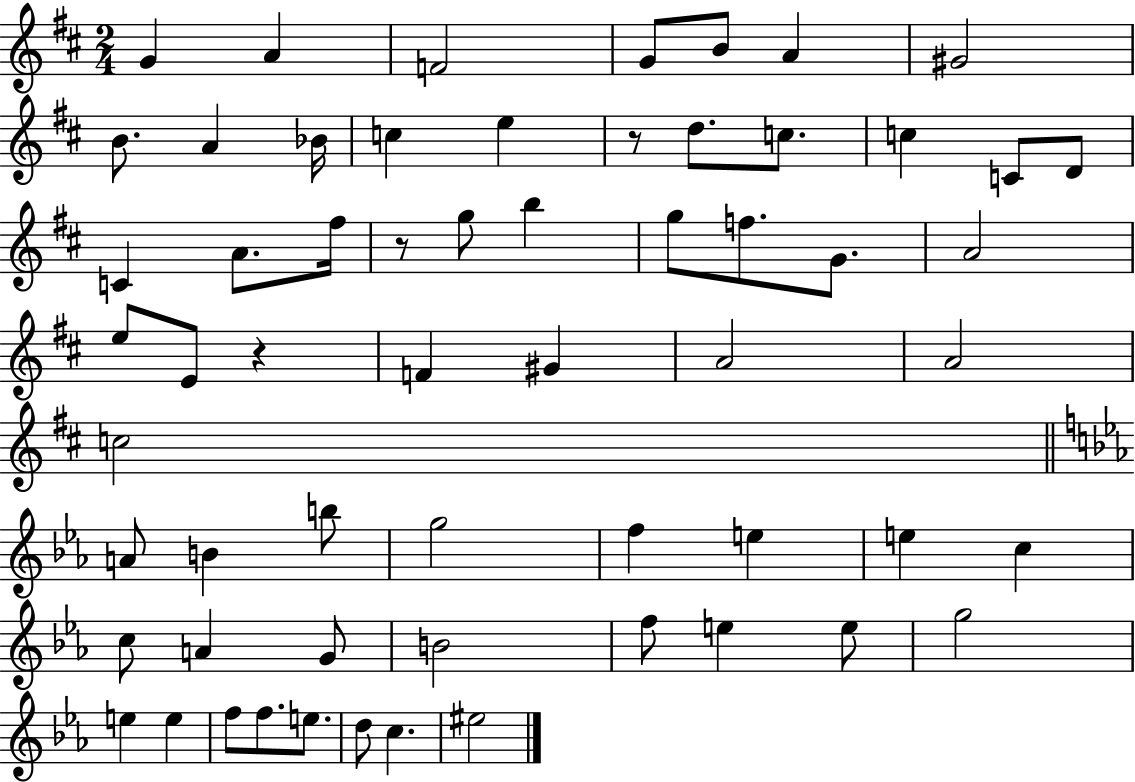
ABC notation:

X:1
T:
M:2/4
L:1/8
K:D
G2 A2 | =F4 | G B A2 | ^G4 |
B3/2 A2 _B/2 | =c2 e2 | z d3/2 =c3/2 | =c2 =C D |
=C2 A3/2 f/2 | z g b2 | g =f3/2 G3/2 | A4 |
e E z2 | =F2 ^G2 | A4 | A4 |
=c4 ||
K:Eb
=A =B2 =b | g4 | f2 =e2 | =e2 c2 |
c =A2 G | =B4 | f =e2 =e | g4 |
=e2 =e2 | f f3/2 =e3/2 | d c3 | ^e4 |]